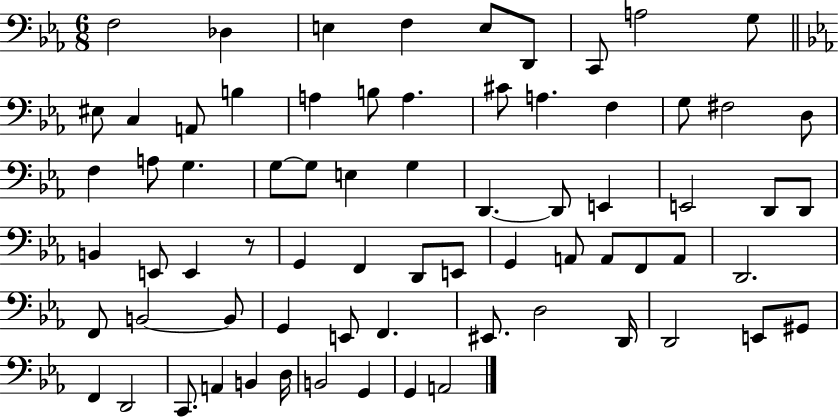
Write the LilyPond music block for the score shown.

{
  \clef bass
  \numericTimeSignature
  \time 6/8
  \key ees \major
  f2 des4 | e4 f4 e8 d,8 | c,8 a2 g8 | \bar "||" \break \key c \minor eis8 c4 a,8 b4 | a4 b8 a4. | cis'8 a4. f4 | g8 fis2 d8 | \break f4 a8 g4. | g8~ g8 e4 g4 | d,4.~ d,8 e,4 | e,2 d,8 d,8 | \break b,4 e,8 e,4 r8 | g,4 f,4 d,8 e,8 | g,4 a,8 a,8 f,8 a,8 | d,2. | \break f,8 b,2~ b,8 | g,4 e,8 f,4. | eis,8. d2 d,16 | d,2 e,8 gis,8 | \break f,4 d,2 | c,8. a,4 b,4 d16 | b,2 g,4 | g,4 a,2 | \break \bar "|."
}